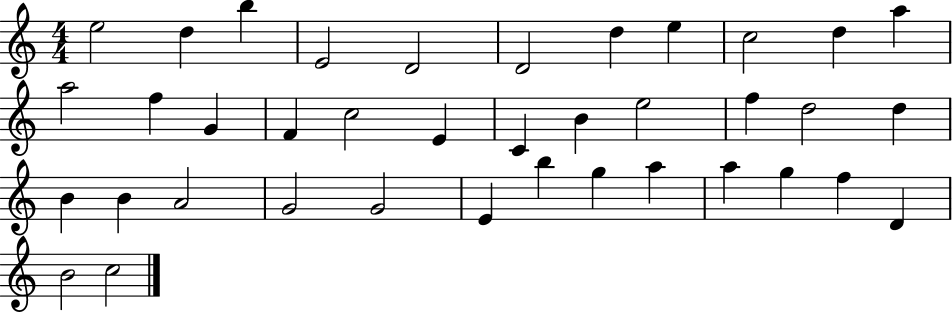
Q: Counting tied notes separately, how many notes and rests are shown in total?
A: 38